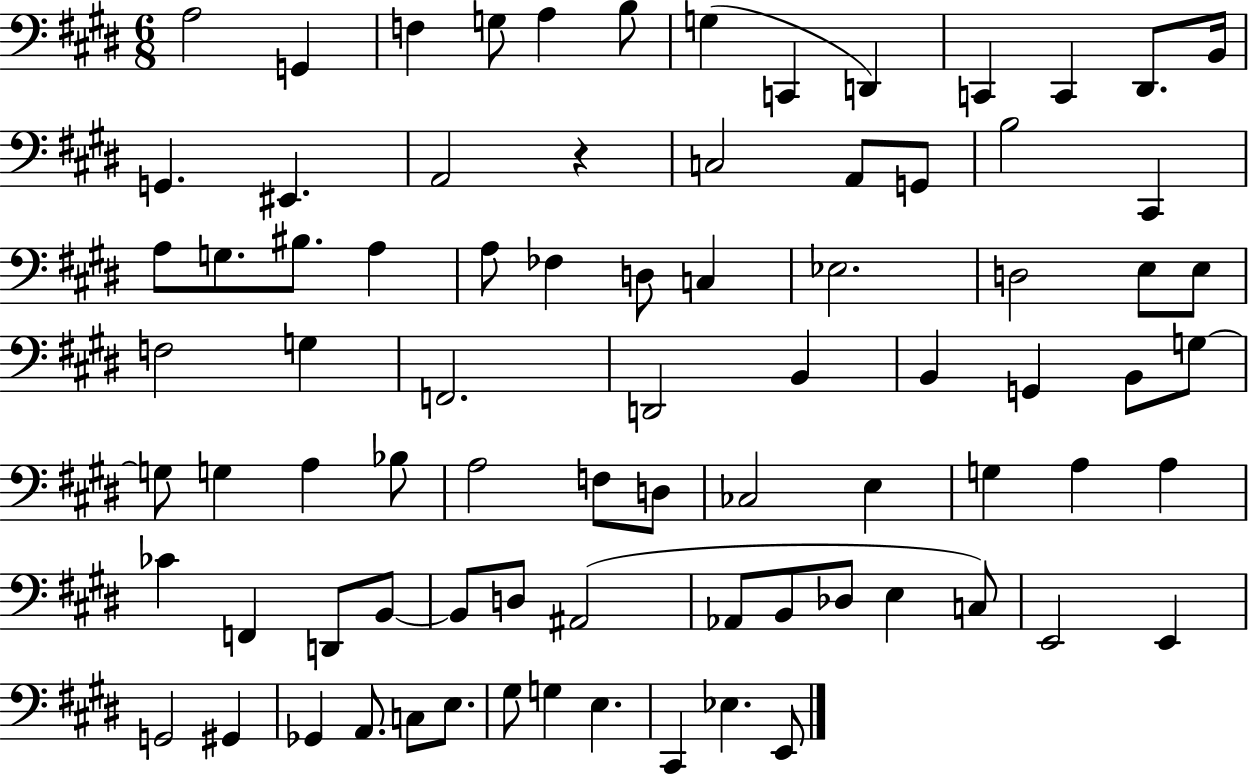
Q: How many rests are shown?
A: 1